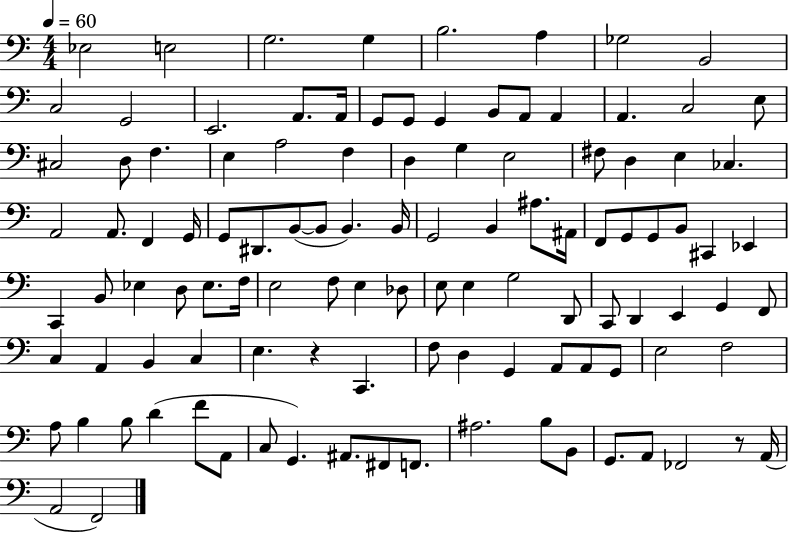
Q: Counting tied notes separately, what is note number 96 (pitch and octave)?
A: G2